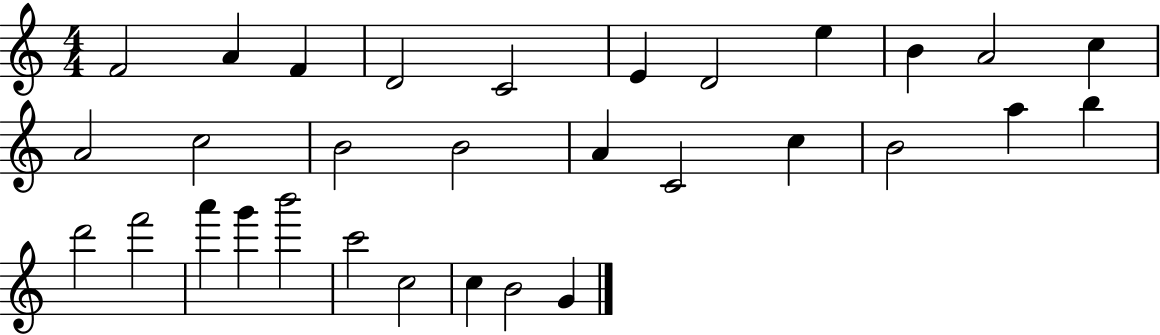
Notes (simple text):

F4/h A4/q F4/q D4/h C4/h E4/q D4/h E5/q B4/q A4/h C5/q A4/h C5/h B4/h B4/h A4/q C4/h C5/q B4/h A5/q B5/q D6/h F6/h A6/q G6/q B6/h C6/h C5/h C5/q B4/h G4/q